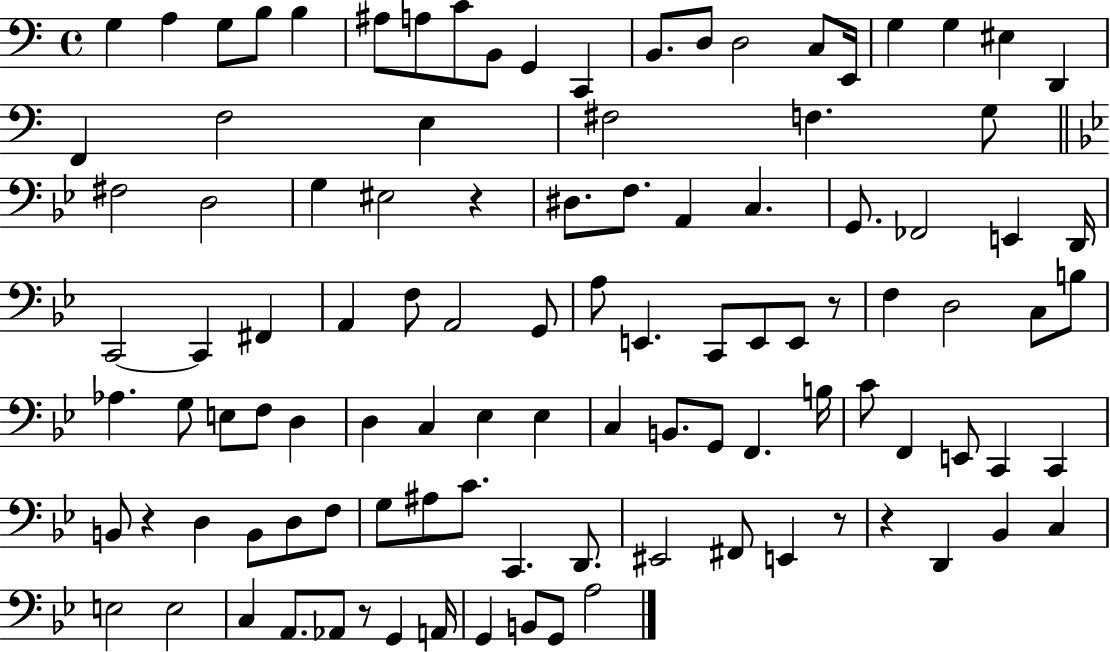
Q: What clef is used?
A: bass